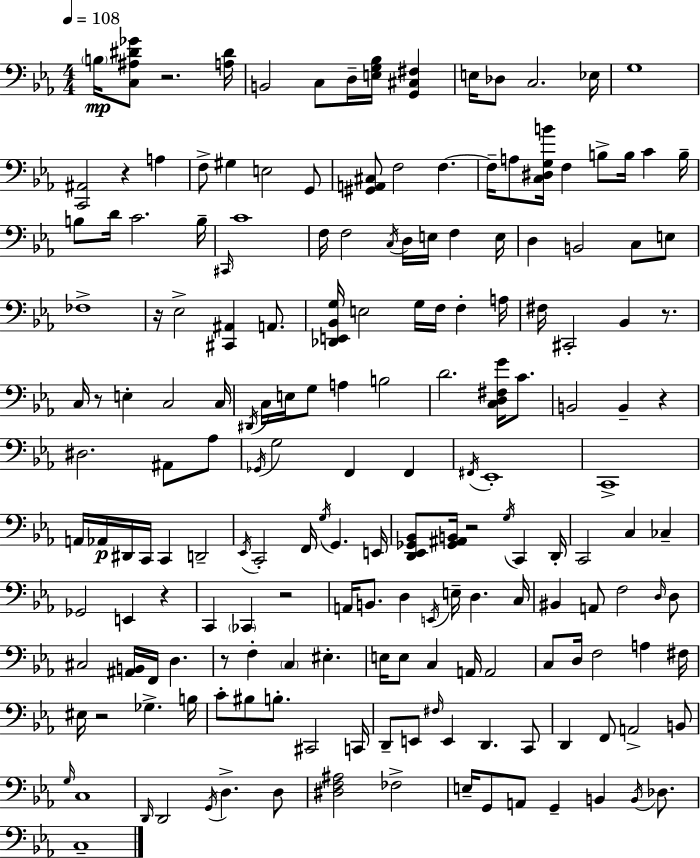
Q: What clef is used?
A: bass